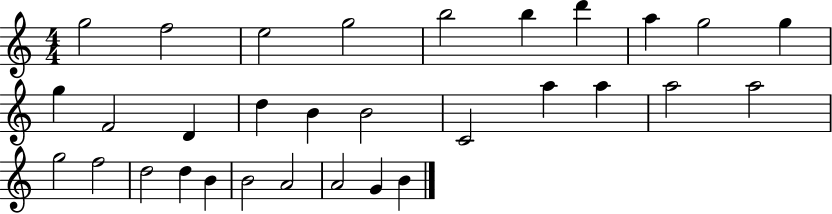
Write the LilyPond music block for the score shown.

{
  \clef treble
  \numericTimeSignature
  \time 4/4
  \key c \major
  g''2 f''2 | e''2 g''2 | b''2 b''4 d'''4 | a''4 g''2 g''4 | \break g''4 f'2 d'4 | d''4 b'4 b'2 | c'2 a''4 a''4 | a''2 a''2 | \break g''2 f''2 | d''2 d''4 b'4 | b'2 a'2 | a'2 g'4 b'4 | \break \bar "|."
}